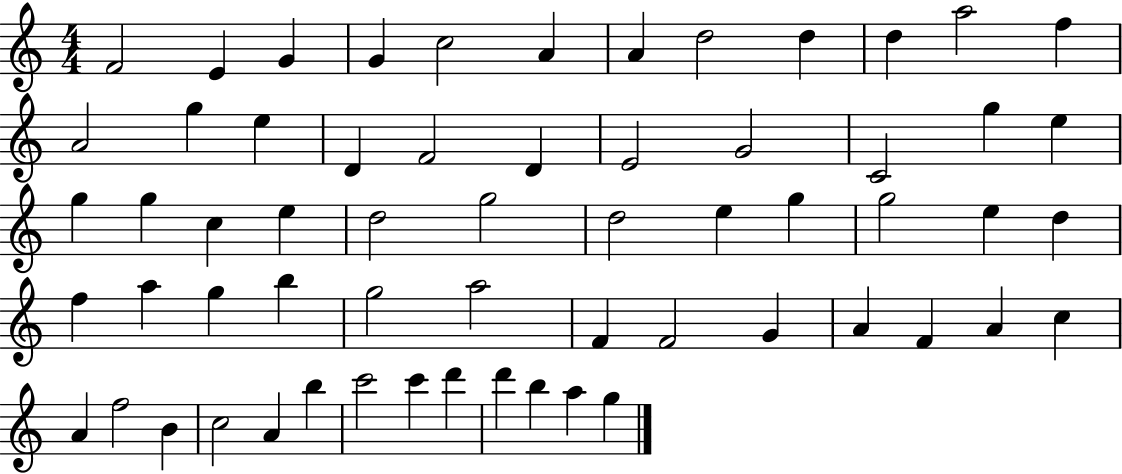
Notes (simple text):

F4/h E4/q G4/q G4/q C5/h A4/q A4/q D5/h D5/q D5/q A5/h F5/q A4/h G5/q E5/q D4/q F4/h D4/q E4/h G4/h C4/h G5/q E5/q G5/q G5/q C5/q E5/q D5/h G5/h D5/h E5/q G5/q G5/h E5/q D5/q F5/q A5/q G5/q B5/q G5/h A5/h F4/q F4/h G4/q A4/q F4/q A4/q C5/q A4/q F5/h B4/q C5/h A4/q B5/q C6/h C6/q D6/q D6/q B5/q A5/q G5/q